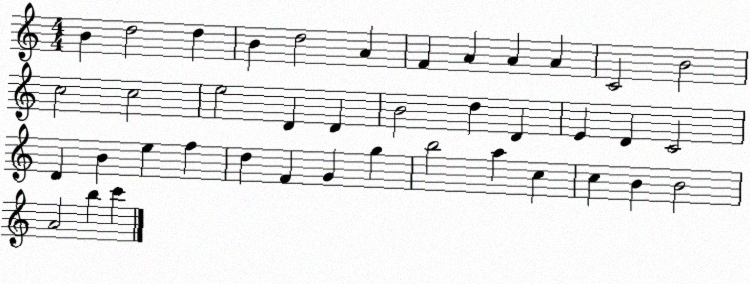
X:1
T:
M:4/4
L:1/8
K:C
B2 d4 d2 | B2 d4 A2 | F2 A2 A2 A2 | C4 B4 |
c4 c4 | e4 D2 D2 | B4 d2 D2 | E2 D2 C4 |
D2 B2 e2 f2 | d2 F2 G2 g2 | b4 a2 c2 | c2 B2 B4 |
A4 b2 c'2 |]